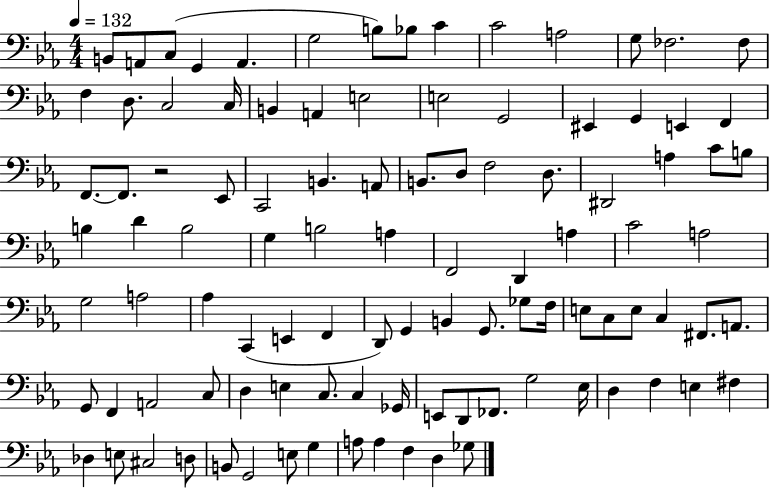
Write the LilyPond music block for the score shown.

{
  \clef bass
  \numericTimeSignature
  \time 4/4
  \key ees \major
  \tempo 4 = 132
  b,8 a,8 c8( g,4 a,4. | g2 b8) bes8 c'4 | c'2 a2 | g8 fes2. fes8 | \break f4 d8. c2 c16 | b,4 a,4 e2 | e2 g,2 | eis,4 g,4 e,4 f,4 | \break f,8.~ f,8. r2 ees,8 | c,2 b,4. a,8 | b,8. d8 f2 d8. | dis,2 a4 c'8 b8 | \break b4 d'4 b2 | g4 b2 a4 | f,2 d,4 a4 | c'2 a2 | \break g2 a2 | aes4 c,4( e,4 f,4 | d,8) g,4 b,4 g,8. ges8 f16 | e8 c8 e8 c4 fis,8. a,8. | \break g,8 f,4 a,2 c8 | d4 e4 c8. c4 ges,16 | e,8 d,8 fes,8. g2 ees16 | d4 f4 e4 fis4 | \break des4 e8 cis2 d8 | b,8 g,2 e8 g4 | a8 a4 f4 d4 ges8 | \bar "|."
}